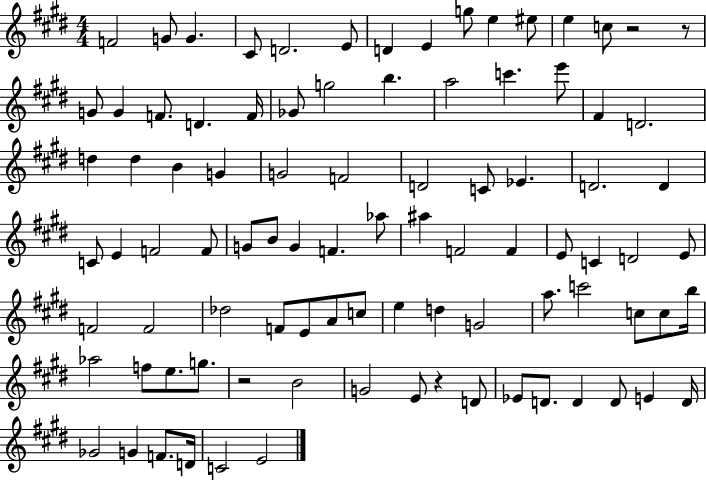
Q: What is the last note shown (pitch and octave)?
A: E4